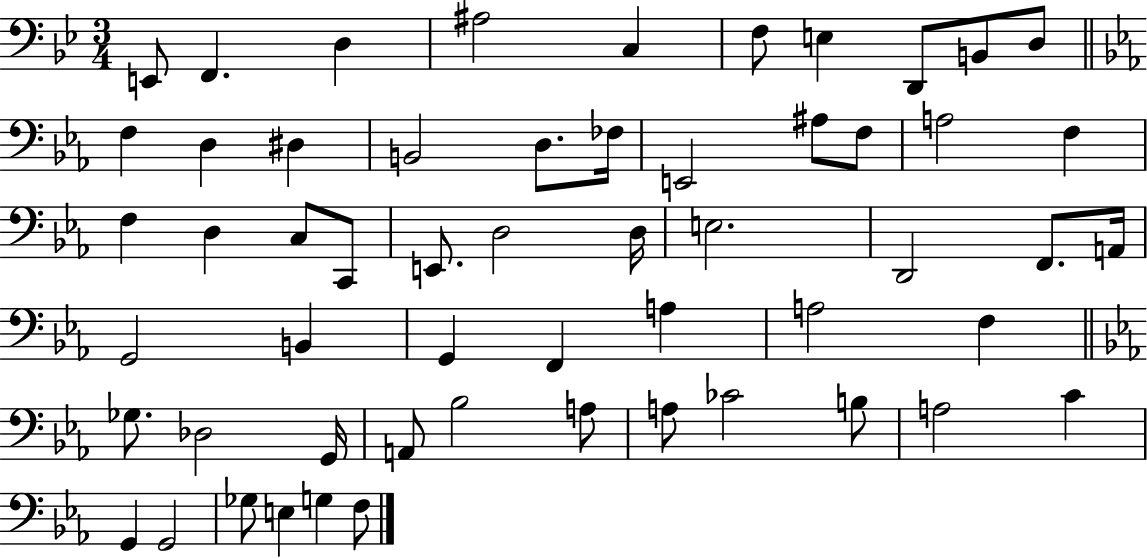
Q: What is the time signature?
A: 3/4